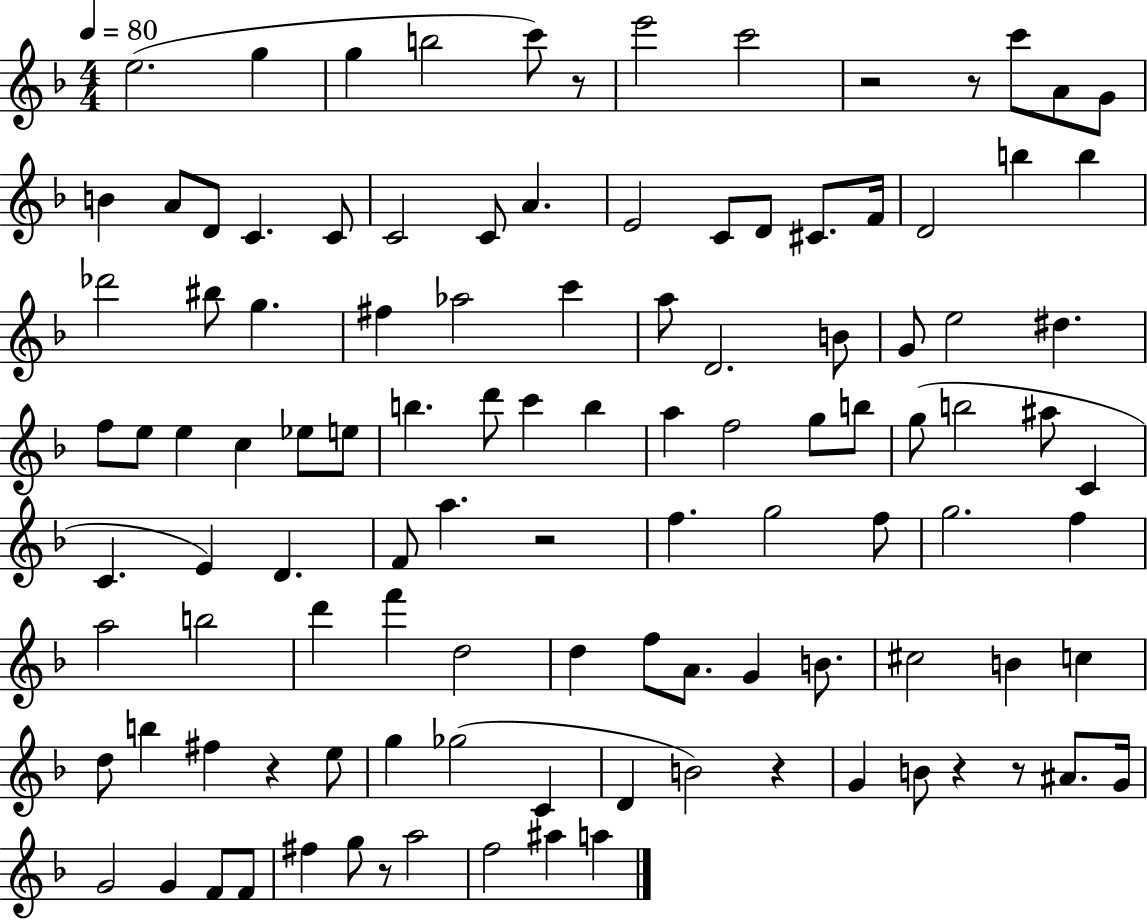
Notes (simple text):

E5/h. G5/q G5/q B5/h C6/e R/e E6/h C6/h R/h R/e C6/e A4/e G4/e B4/q A4/e D4/e C4/q. C4/e C4/h C4/e A4/q. E4/h C4/e D4/e C#4/e. F4/s D4/h B5/q B5/q Db6/h B#5/e G5/q. F#5/q Ab5/h C6/q A5/e D4/h. B4/e G4/e E5/h D#5/q. F5/e E5/e E5/q C5/q Eb5/e E5/e B5/q. D6/e C6/q B5/q A5/q F5/h G5/e B5/e G5/e B5/h A#5/e C4/q C4/q. E4/q D4/q. F4/e A5/q. R/h F5/q. G5/h F5/e G5/h. F5/q A5/h B5/h D6/q F6/q D5/h D5/q F5/e A4/e. G4/q B4/e. C#5/h B4/q C5/q D5/e B5/q F#5/q R/q E5/e G5/q Gb5/h C4/q D4/q B4/h R/q G4/q B4/e R/q R/e A#4/e. G4/s G4/h G4/q F4/e F4/e F#5/q G5/e R/e A5/h F5/h A#5/q A5/q